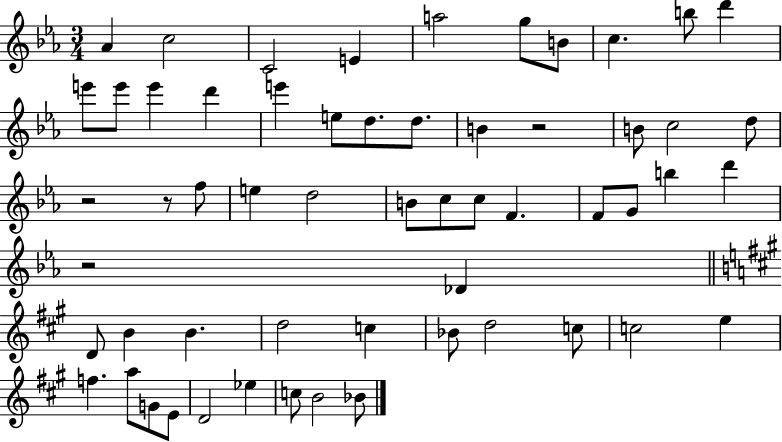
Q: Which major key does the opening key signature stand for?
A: Eb major